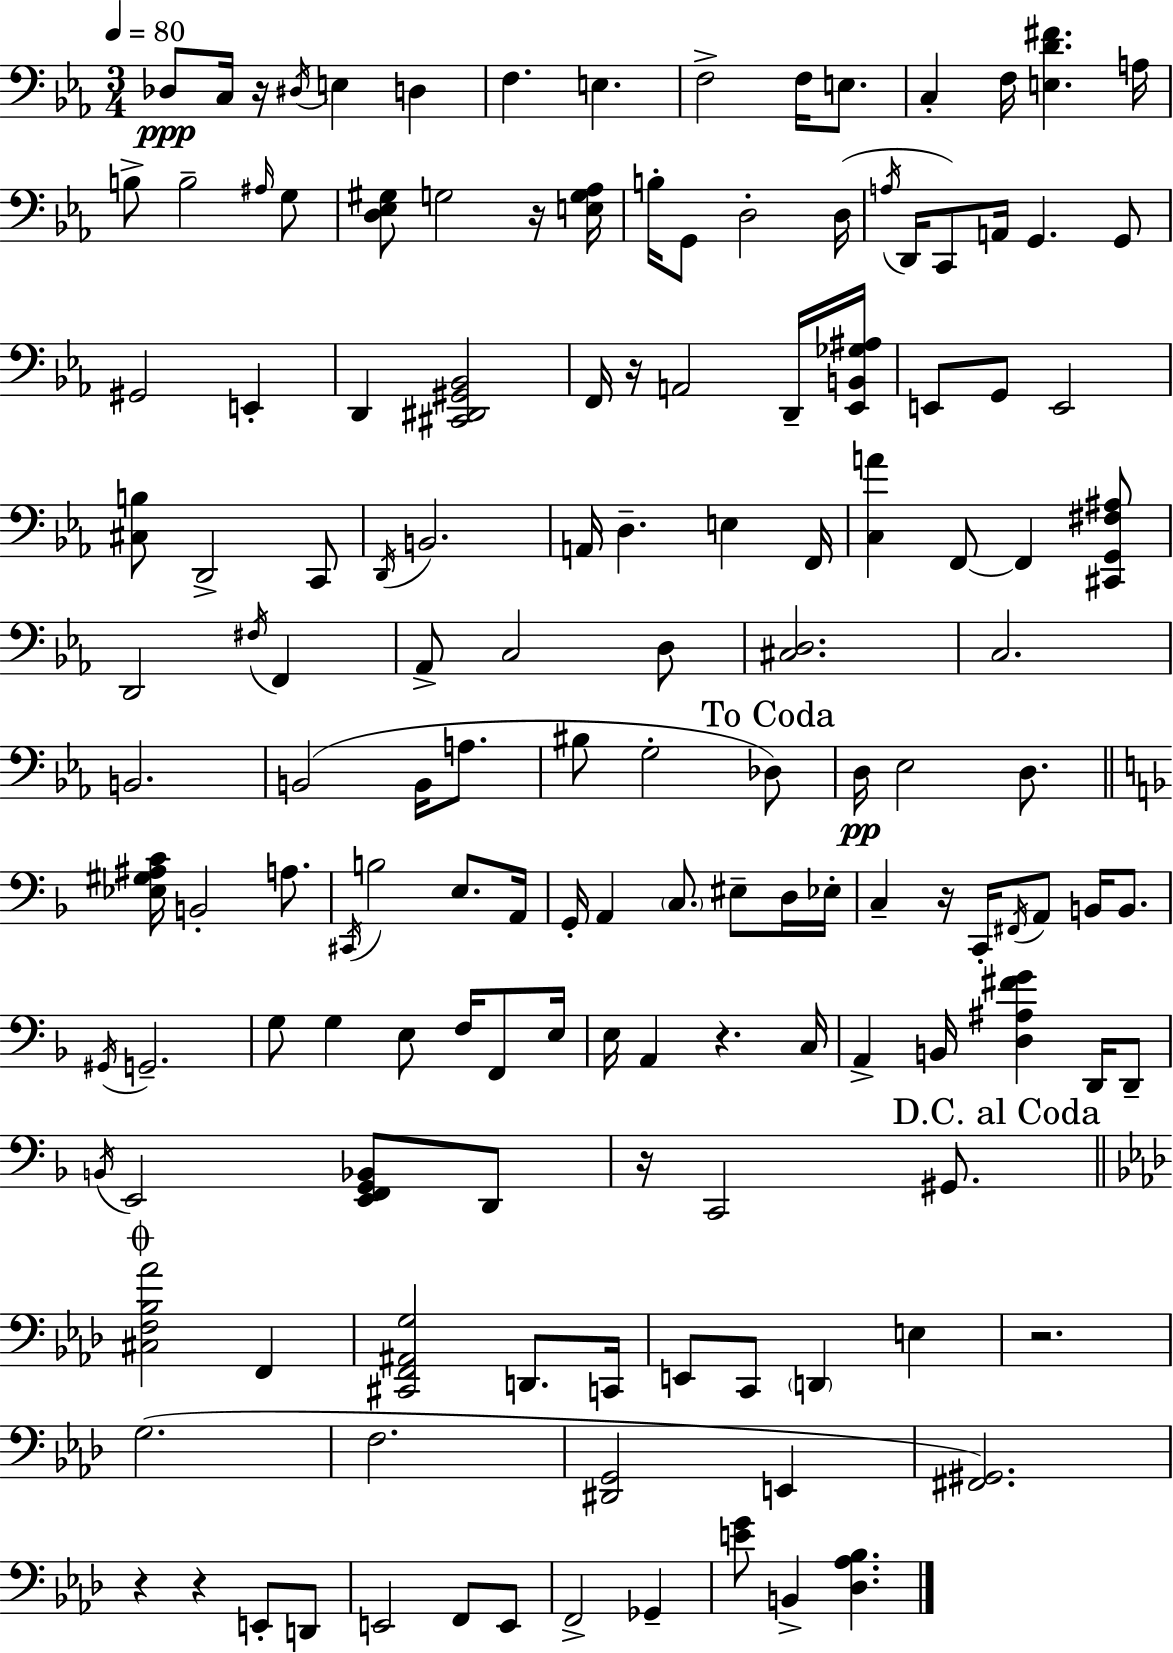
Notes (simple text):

Db3/e C3/s R/s {D#3/s} E3/q D3/q F3/q. E3/q. F3/h F3/s E3/e. C3/q F3/s [E3,D4,F#4]/q. A3/s B3/e B3/h {A#3/s} G3/e [D3,Eb3,G#3]/e G3/h R/s [E3,G3,Ab3]/s B3/s G2/e D3/h D3/s {A3/s} D2/s C2/e A2/s G2/q. G2/e G#2/h E2/q D2/q [C#2,D#2,G#2,Bb2]/h F2/s R/s A2/h D2/s [Eb2,B2,Gb3,A#3]/s E2/e G2/e E2/h [C#3,B3]/e D2/h C2/e {D2/s} B2/h. A2/s D3/q. E3/q F2/s [C3,A4]/q F2/e F2/q [C#2,G2,F#3,A#3]/e D2/h {F#3/s} F2/q Ab2/e C3/h D3/e [C#3,D3]/h. C3/h. B2/h. B2/h B2/s A3/e. B#3/e G3/h Db3/e D3/s Eb3/h D3/e. [Eb3,G#3,A#3,C4]/s B2/h A3/e. {C#2/s} B3/h E3/e. A2/s G2/s A2/q C3/e. E#3/e D3/s Eb3/s C3/q R/s C2/s {F#2/s} A2/e B2/s B2/e. {G#2/s} G2/h. G3/e G3/q E3/e F3/s F2/e E3/s E3/s A2/q R/q. C3/s A2/q B2/s [D3,A#3,F#4,G4]/q D2/s D2/e {B2/s} E2/h [E2,F2,G2,Bb2]/e D2/e R/s C2/h G#2/e. [C#3,F3,Bb3,Ab4]/h F2/q [C#2,F2,A#2,G3]/h D2/e. C2/s E2/e C2/e D2/q E3/q R/h. G3/h. F3/h. [D#2,G2]/h E2/q [F#2,G#2]/h. R/q R/q E2/e D2/e E2/h F2/e E2/e F2/h Gb2/q [E4,G4]/e B2/q [Db3,Ab3,Bb3]/q.